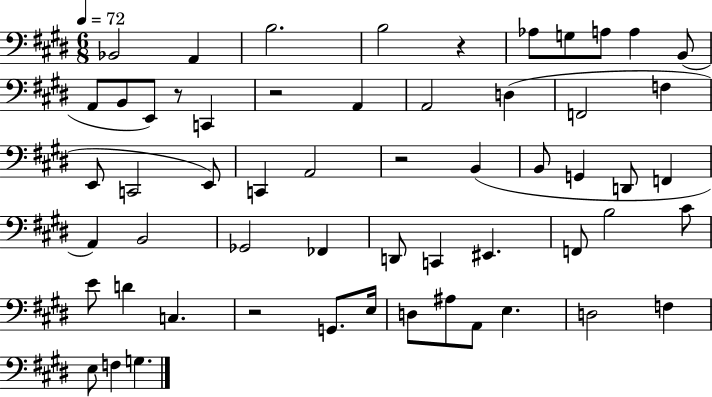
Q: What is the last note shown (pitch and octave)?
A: G3